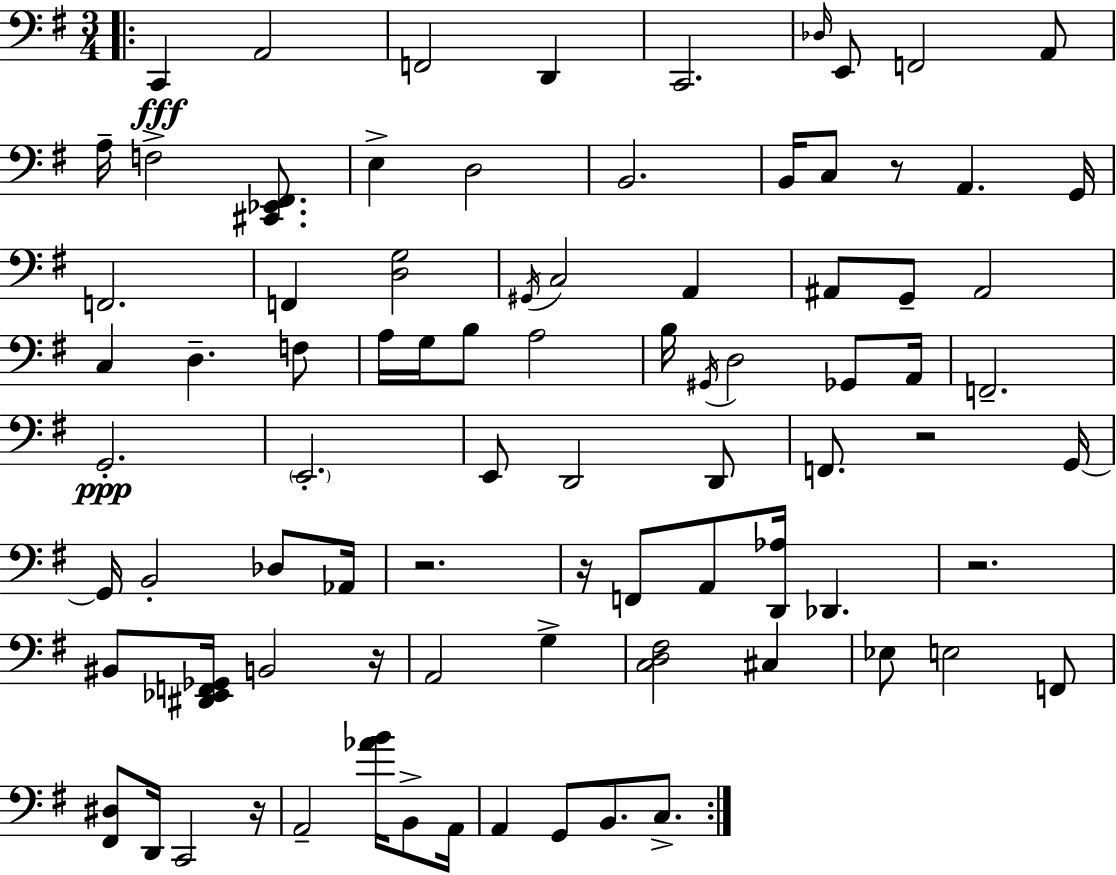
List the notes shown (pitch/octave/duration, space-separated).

C2/q A2/h F2/h D2/q C2/h. {Db3/s} E2/e F2/h A2/e A3/s F3/h [C#2,Eb2,F#2]/e. E3/q D3/h B2/h. B2/s C3/e R/e A2/q. G2/s F2/h. F2/q [D3,G3]/h {G#2/s} C3/h A2/q A#2/e G2/e A#2/h C3/q D3/q. F3/e A3/s G3/s B3/e A3/h B3/s {G#2/s} D3/h Gb2/e A2/s F2/h. G2/h. E2/h. E2/e D2/h D2/e F2/e. R/h G2/s G2/s B2/h Db3/e Ab2/s R/h. R/s F2/e A2/e [D2,Ab3]/s Db2/q. R/h. B#2/e [D#2,Eb2,F2,Gb2]/s B2/h R/s A2/h G3/q [C3,D3,F#3]/h C#3/q Eb3/e E3/h F2/e [F#2,D#3]/e D2/s C2/h R/s A2/h [Ab4,B4]/s B2/e A2/s A2/q G2/e B2/e. C3/e.